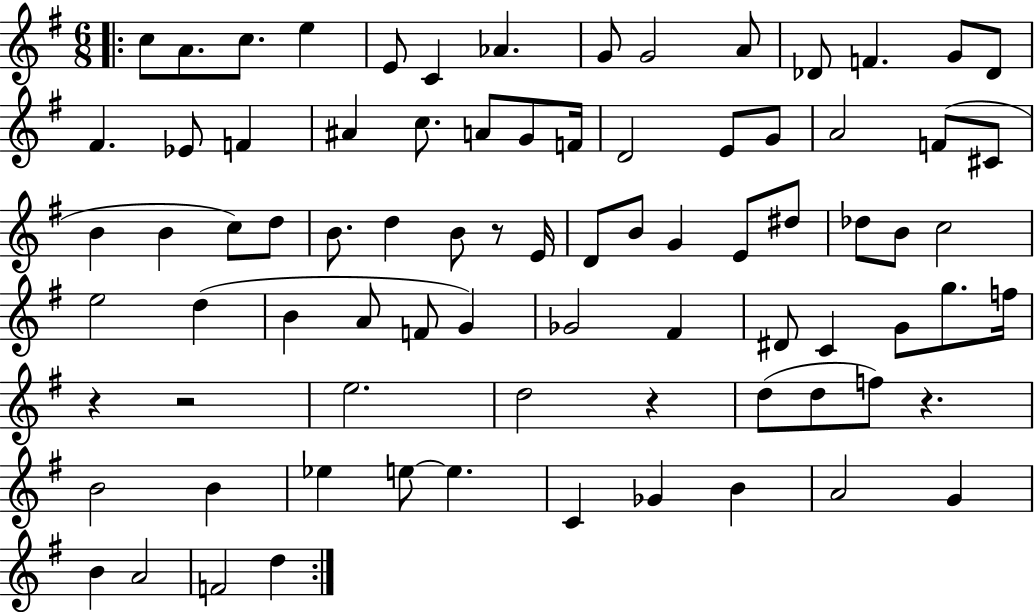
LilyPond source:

{
  \clef treble
  \numericTimeSignature
  \time 6/8
  \key g \major
  \repeat volta 2 { \bar ".|:" c''8 a'8. c''8. e''4 | e'8 c'4 aes'4. | g'8 g'2 a'8 | des'8 f'4. g'8 des'8 | \break fis'4. ees'8 f'4 | ais'4 c''8. a'8 g'8 f'16 | d'2 e'8 g'8 | a'2 f'8( cis'8 | \break b'4 b'4 c''8) d''8 | b'8. d''4 b'8 r8 e'16 | d'8 b'8 g'4 e'8 dis''8 | des''8 b'8 c''2 | \break e''2 d''4( | b'4 a'8 f'8 g'4) | ges'2 fis'4 | dis'8 c'4 g'8 g''8. f''16 | \break r4 r2 | e''2. | d''2 r4 | d''8( d''8 f''8) r4. | \break b'2 b'4 | ees''4 e''8~ e''4. | c'4 ges'4 b'4 | a'2 g'4 | \break b'4 a'2 | f'2 d''4 | }
}